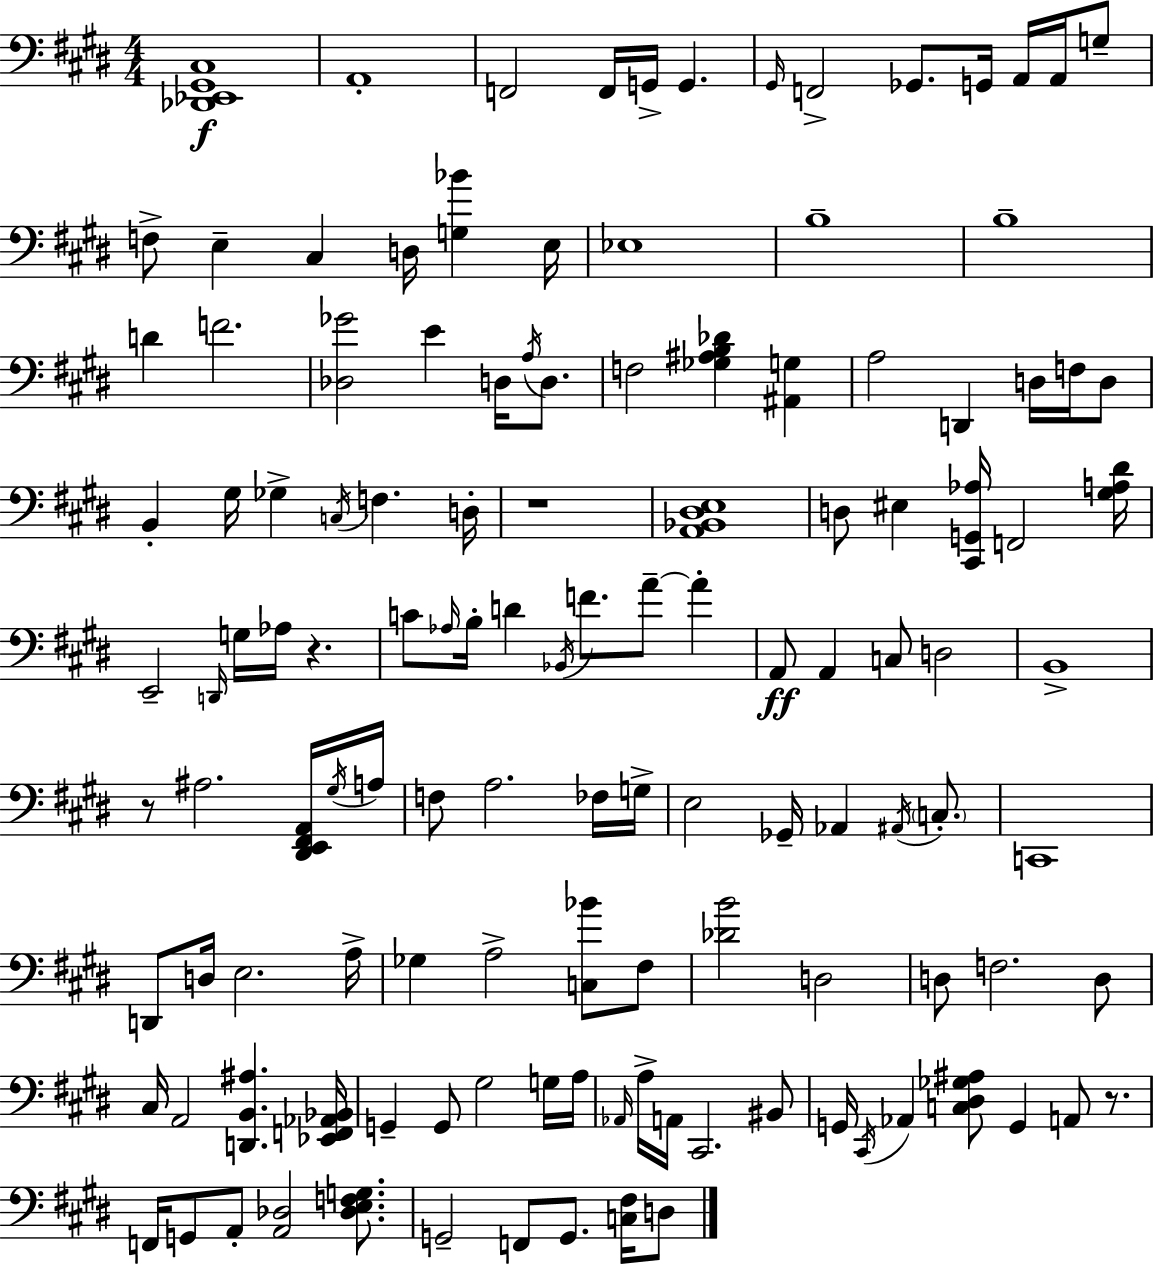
X:1
T:
M:4/4
L:1/8
K:E clef=bass
!f![_D,,_E,,G,,C,]8 | .A,,8 | =F,,4 =F,,/2 !accent!=G,,/2 =G,,3 | {G,,/2} !accent!=F,,4 _G,,3/2 =G,,/2 A,,/2 A,,/2 !tenuto!=G, |
!accent!=F, !tenuto!E,2 C,2 =D,/2 [=G,_B]2 E,/2 | _E,8 | !tenuto!B,8 | !tenuto!B,8 |
=D2 =F6 | [_D,_G]4 E2 =D,/2 {/A,/2} =D,3/2 | =F,4 [_G,^A,B,_D]2 [^A,,=G,]2 | A,4 =D,,2 =D,/2 =F,/2 =D, |
.B,,2 G,/2 !accent!_G,2 {/=C,/2} =F,3 .=D,/2 | z8 | [A,,_B,,D,E,]8 | =D, ^E,2 [C,,=G,,_A,]/2 =F,,4 [^G,=A,^D]/2 |
!tenuto!E,,4 {=D,,/2} =G,/2 _A,/2 z3 | =C {_A,/2} .B,/2 =D2 {/_B,,/2} =F3/2 !tenuto!=A- .=A2 | !ff!A,, A,,2 =C, =D,4 | !accent!B,,8 |
z ^A,6 [D,,E,,F,,=A,,]/2 {/G,/2} =A,/2 | =F, A,6 _F,/2 !accent!=G,/2 | E,4 !tenuto!_G,,/2 _A,,2 {/^A,,/2} .=C,3/2 | =C,,8 |
=D,, =D,/2 E,6 !accent!A,/2 | _G,2 !accent!A,4 [=C,_B] F, | [_DB]4 =D,4 | =D, =F,6 =D, |
C,/2 A,,4 [=D,,B,,^A,]3 [_E,,=F,,_A,,_B,,]/2 | !tenuto!=G,,2 =G,, ^G,4 =G,/2 A,/2 | {_A,,/2} !accent!=A,/2 =A,,/2 C,,6 ^B,, | =G,,/2 {/C,,/2} _A,,2 [=C,D,_G,^A,] =G,,2 =A,, z3/2 |
=F,,/2 =G,, .A,, [A,,_D,]4 [_D,E,=F,=G,]3/2 | !tenuto!=G,,4 =F,, =G,,3/2 [=C,^F,]/2 =D, |]